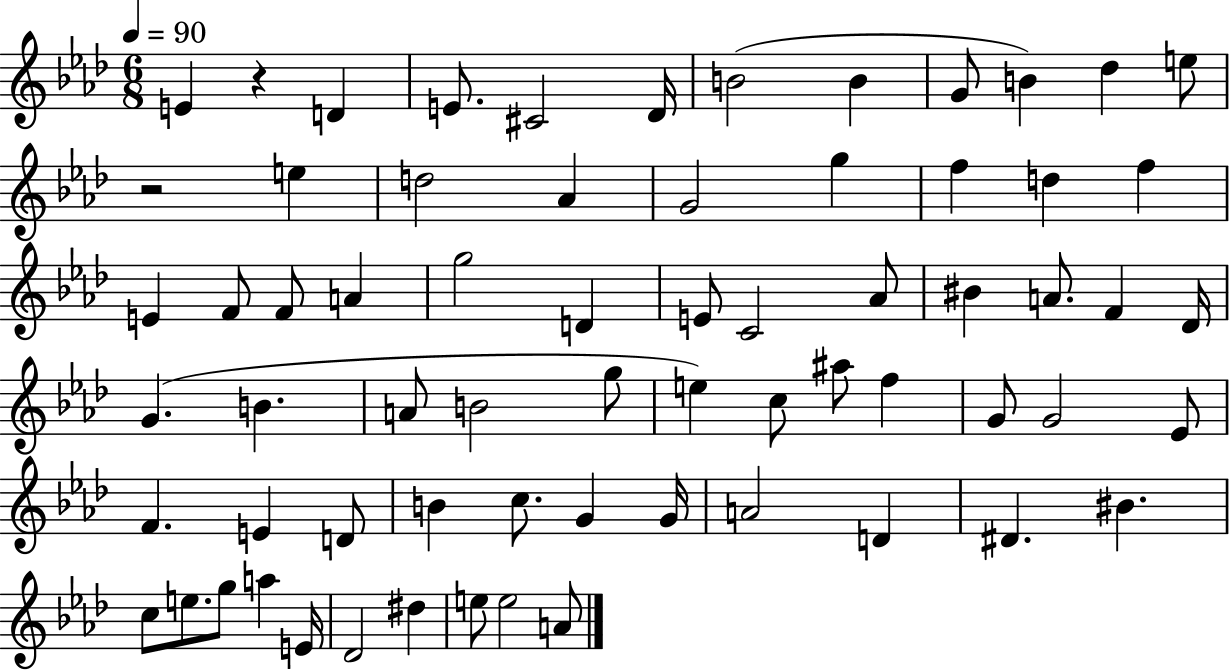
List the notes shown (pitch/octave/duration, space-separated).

E4/q R/q D4/q E4/e. C#4/h Db4/s B4/h B4/q G4/e B4/q Db5/q E5/e R/h E5/q D5/h Ab4/q G4/h G5/q F5/q D5/q F5/q E4/q F4/e F4/e A4/q G5/h D4/q E4/e C4/h Ab4/e B#4/q A4/e. F4/q Db4/s G4/q. B4/q. A4/e B4/h G5/e E5/q C5/e A#5/e F5/q G4/e G4/h Eb4/e F4/q. E4/q D4/e B4/q C5/e. G4/q G4/s A4/h D4/q D#4/q. B#4/q. C5/e E5/e. G5/e A5/q E4/s Db4/h D#5/q E5/e E5/h A4/e